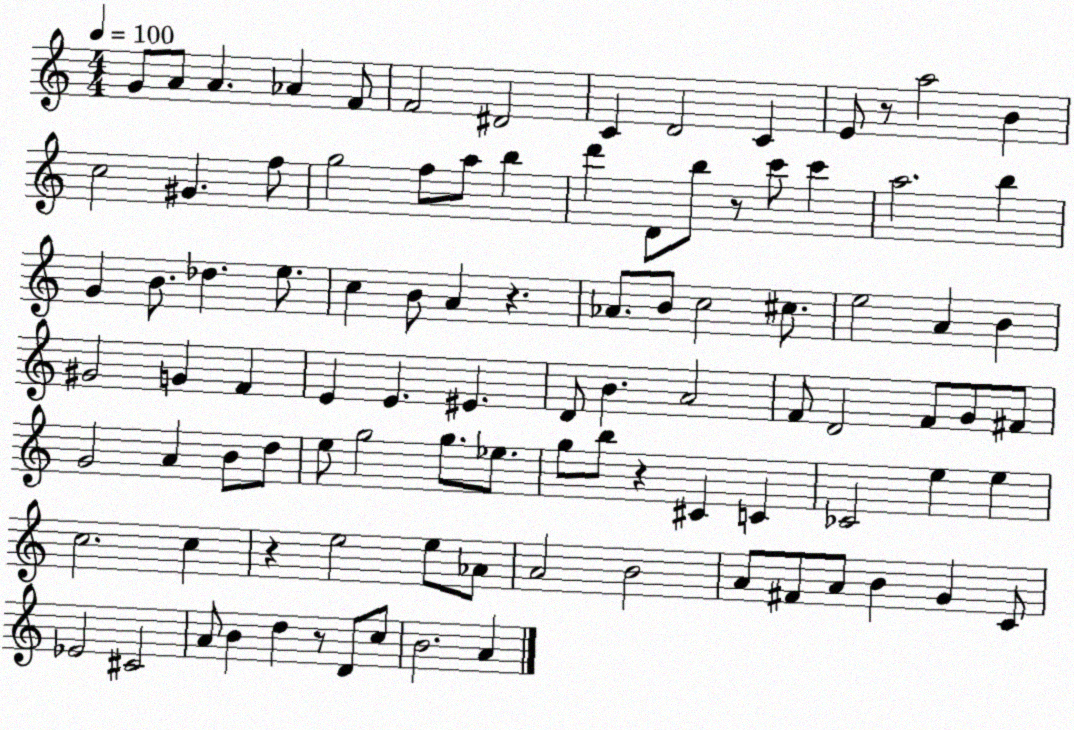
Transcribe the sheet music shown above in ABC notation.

X:1
T:
M:4/4
L:1/8
Q:1/4=100
K:C
G A A3 _A2 F | F4 ^D4 | C2 D4 C2 | E z a4 B2 |
c4 ^G3 f | g4 f a b2 | d'2 D b z c' c'2 | a6 b2 |
G2 B3/2 _d3 e3/2 | c2 B A2 z3 | _A3/2 B c4 ^c3/2 | e4 A2 B2 |
^G4 =G2 F2 | E2 E3 ^E3 | D B3 A4 | F D4 F G ^F |
G4 A2 B d | e g4 g3/2 _e3/2 | g b z2 ^C2 =C2 | _C4 e2 e2 |
c6 c2 | z2 e4 e _A | A4 B4 | A ^F A B2 G2 C |
_E4 ^C4 | A B2 d2 z D c | B6 A2 |]